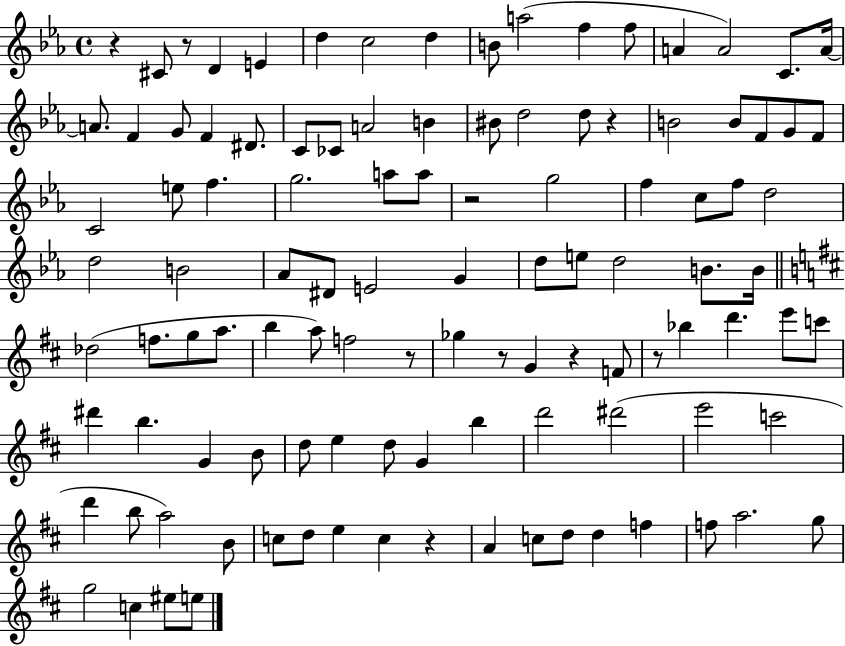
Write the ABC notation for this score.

X:1
T:
M:C
L:1/8
K:Eb
z2 ^C z D2 =E2 | d2 c4 d2 | =B (=a4 f2 f | =A2 =A4) C3/2 =A/2- |
=A3/2 F2 G F2 ^D3/2 | C _C =A4 =B2 | ^B d4 d z2 | =B4 =B F G F |
C4 =e f3 | g6 =a =a | z4 g4 | f2 c f d4 |
d4 =B4 | A ^D =E4 G2 | d =e d4 =B3/2 =B/2 ||
K:D
(_d4 =f3/2 g a3/2 | b2 a) =f4 z | _g2 z =G2 z2 =F | z _b2 d'3 e' =c' |
^d'2 b3 G2 B | d e2 d G2 b2 | d'4 (^d'4 | e'4 =c'4 |
d'2 b a4) B | =c d e2 =c2 z2 | A2 =c d d2 =f2 | =f a6 g |
g4 =c2 ^e =e |]